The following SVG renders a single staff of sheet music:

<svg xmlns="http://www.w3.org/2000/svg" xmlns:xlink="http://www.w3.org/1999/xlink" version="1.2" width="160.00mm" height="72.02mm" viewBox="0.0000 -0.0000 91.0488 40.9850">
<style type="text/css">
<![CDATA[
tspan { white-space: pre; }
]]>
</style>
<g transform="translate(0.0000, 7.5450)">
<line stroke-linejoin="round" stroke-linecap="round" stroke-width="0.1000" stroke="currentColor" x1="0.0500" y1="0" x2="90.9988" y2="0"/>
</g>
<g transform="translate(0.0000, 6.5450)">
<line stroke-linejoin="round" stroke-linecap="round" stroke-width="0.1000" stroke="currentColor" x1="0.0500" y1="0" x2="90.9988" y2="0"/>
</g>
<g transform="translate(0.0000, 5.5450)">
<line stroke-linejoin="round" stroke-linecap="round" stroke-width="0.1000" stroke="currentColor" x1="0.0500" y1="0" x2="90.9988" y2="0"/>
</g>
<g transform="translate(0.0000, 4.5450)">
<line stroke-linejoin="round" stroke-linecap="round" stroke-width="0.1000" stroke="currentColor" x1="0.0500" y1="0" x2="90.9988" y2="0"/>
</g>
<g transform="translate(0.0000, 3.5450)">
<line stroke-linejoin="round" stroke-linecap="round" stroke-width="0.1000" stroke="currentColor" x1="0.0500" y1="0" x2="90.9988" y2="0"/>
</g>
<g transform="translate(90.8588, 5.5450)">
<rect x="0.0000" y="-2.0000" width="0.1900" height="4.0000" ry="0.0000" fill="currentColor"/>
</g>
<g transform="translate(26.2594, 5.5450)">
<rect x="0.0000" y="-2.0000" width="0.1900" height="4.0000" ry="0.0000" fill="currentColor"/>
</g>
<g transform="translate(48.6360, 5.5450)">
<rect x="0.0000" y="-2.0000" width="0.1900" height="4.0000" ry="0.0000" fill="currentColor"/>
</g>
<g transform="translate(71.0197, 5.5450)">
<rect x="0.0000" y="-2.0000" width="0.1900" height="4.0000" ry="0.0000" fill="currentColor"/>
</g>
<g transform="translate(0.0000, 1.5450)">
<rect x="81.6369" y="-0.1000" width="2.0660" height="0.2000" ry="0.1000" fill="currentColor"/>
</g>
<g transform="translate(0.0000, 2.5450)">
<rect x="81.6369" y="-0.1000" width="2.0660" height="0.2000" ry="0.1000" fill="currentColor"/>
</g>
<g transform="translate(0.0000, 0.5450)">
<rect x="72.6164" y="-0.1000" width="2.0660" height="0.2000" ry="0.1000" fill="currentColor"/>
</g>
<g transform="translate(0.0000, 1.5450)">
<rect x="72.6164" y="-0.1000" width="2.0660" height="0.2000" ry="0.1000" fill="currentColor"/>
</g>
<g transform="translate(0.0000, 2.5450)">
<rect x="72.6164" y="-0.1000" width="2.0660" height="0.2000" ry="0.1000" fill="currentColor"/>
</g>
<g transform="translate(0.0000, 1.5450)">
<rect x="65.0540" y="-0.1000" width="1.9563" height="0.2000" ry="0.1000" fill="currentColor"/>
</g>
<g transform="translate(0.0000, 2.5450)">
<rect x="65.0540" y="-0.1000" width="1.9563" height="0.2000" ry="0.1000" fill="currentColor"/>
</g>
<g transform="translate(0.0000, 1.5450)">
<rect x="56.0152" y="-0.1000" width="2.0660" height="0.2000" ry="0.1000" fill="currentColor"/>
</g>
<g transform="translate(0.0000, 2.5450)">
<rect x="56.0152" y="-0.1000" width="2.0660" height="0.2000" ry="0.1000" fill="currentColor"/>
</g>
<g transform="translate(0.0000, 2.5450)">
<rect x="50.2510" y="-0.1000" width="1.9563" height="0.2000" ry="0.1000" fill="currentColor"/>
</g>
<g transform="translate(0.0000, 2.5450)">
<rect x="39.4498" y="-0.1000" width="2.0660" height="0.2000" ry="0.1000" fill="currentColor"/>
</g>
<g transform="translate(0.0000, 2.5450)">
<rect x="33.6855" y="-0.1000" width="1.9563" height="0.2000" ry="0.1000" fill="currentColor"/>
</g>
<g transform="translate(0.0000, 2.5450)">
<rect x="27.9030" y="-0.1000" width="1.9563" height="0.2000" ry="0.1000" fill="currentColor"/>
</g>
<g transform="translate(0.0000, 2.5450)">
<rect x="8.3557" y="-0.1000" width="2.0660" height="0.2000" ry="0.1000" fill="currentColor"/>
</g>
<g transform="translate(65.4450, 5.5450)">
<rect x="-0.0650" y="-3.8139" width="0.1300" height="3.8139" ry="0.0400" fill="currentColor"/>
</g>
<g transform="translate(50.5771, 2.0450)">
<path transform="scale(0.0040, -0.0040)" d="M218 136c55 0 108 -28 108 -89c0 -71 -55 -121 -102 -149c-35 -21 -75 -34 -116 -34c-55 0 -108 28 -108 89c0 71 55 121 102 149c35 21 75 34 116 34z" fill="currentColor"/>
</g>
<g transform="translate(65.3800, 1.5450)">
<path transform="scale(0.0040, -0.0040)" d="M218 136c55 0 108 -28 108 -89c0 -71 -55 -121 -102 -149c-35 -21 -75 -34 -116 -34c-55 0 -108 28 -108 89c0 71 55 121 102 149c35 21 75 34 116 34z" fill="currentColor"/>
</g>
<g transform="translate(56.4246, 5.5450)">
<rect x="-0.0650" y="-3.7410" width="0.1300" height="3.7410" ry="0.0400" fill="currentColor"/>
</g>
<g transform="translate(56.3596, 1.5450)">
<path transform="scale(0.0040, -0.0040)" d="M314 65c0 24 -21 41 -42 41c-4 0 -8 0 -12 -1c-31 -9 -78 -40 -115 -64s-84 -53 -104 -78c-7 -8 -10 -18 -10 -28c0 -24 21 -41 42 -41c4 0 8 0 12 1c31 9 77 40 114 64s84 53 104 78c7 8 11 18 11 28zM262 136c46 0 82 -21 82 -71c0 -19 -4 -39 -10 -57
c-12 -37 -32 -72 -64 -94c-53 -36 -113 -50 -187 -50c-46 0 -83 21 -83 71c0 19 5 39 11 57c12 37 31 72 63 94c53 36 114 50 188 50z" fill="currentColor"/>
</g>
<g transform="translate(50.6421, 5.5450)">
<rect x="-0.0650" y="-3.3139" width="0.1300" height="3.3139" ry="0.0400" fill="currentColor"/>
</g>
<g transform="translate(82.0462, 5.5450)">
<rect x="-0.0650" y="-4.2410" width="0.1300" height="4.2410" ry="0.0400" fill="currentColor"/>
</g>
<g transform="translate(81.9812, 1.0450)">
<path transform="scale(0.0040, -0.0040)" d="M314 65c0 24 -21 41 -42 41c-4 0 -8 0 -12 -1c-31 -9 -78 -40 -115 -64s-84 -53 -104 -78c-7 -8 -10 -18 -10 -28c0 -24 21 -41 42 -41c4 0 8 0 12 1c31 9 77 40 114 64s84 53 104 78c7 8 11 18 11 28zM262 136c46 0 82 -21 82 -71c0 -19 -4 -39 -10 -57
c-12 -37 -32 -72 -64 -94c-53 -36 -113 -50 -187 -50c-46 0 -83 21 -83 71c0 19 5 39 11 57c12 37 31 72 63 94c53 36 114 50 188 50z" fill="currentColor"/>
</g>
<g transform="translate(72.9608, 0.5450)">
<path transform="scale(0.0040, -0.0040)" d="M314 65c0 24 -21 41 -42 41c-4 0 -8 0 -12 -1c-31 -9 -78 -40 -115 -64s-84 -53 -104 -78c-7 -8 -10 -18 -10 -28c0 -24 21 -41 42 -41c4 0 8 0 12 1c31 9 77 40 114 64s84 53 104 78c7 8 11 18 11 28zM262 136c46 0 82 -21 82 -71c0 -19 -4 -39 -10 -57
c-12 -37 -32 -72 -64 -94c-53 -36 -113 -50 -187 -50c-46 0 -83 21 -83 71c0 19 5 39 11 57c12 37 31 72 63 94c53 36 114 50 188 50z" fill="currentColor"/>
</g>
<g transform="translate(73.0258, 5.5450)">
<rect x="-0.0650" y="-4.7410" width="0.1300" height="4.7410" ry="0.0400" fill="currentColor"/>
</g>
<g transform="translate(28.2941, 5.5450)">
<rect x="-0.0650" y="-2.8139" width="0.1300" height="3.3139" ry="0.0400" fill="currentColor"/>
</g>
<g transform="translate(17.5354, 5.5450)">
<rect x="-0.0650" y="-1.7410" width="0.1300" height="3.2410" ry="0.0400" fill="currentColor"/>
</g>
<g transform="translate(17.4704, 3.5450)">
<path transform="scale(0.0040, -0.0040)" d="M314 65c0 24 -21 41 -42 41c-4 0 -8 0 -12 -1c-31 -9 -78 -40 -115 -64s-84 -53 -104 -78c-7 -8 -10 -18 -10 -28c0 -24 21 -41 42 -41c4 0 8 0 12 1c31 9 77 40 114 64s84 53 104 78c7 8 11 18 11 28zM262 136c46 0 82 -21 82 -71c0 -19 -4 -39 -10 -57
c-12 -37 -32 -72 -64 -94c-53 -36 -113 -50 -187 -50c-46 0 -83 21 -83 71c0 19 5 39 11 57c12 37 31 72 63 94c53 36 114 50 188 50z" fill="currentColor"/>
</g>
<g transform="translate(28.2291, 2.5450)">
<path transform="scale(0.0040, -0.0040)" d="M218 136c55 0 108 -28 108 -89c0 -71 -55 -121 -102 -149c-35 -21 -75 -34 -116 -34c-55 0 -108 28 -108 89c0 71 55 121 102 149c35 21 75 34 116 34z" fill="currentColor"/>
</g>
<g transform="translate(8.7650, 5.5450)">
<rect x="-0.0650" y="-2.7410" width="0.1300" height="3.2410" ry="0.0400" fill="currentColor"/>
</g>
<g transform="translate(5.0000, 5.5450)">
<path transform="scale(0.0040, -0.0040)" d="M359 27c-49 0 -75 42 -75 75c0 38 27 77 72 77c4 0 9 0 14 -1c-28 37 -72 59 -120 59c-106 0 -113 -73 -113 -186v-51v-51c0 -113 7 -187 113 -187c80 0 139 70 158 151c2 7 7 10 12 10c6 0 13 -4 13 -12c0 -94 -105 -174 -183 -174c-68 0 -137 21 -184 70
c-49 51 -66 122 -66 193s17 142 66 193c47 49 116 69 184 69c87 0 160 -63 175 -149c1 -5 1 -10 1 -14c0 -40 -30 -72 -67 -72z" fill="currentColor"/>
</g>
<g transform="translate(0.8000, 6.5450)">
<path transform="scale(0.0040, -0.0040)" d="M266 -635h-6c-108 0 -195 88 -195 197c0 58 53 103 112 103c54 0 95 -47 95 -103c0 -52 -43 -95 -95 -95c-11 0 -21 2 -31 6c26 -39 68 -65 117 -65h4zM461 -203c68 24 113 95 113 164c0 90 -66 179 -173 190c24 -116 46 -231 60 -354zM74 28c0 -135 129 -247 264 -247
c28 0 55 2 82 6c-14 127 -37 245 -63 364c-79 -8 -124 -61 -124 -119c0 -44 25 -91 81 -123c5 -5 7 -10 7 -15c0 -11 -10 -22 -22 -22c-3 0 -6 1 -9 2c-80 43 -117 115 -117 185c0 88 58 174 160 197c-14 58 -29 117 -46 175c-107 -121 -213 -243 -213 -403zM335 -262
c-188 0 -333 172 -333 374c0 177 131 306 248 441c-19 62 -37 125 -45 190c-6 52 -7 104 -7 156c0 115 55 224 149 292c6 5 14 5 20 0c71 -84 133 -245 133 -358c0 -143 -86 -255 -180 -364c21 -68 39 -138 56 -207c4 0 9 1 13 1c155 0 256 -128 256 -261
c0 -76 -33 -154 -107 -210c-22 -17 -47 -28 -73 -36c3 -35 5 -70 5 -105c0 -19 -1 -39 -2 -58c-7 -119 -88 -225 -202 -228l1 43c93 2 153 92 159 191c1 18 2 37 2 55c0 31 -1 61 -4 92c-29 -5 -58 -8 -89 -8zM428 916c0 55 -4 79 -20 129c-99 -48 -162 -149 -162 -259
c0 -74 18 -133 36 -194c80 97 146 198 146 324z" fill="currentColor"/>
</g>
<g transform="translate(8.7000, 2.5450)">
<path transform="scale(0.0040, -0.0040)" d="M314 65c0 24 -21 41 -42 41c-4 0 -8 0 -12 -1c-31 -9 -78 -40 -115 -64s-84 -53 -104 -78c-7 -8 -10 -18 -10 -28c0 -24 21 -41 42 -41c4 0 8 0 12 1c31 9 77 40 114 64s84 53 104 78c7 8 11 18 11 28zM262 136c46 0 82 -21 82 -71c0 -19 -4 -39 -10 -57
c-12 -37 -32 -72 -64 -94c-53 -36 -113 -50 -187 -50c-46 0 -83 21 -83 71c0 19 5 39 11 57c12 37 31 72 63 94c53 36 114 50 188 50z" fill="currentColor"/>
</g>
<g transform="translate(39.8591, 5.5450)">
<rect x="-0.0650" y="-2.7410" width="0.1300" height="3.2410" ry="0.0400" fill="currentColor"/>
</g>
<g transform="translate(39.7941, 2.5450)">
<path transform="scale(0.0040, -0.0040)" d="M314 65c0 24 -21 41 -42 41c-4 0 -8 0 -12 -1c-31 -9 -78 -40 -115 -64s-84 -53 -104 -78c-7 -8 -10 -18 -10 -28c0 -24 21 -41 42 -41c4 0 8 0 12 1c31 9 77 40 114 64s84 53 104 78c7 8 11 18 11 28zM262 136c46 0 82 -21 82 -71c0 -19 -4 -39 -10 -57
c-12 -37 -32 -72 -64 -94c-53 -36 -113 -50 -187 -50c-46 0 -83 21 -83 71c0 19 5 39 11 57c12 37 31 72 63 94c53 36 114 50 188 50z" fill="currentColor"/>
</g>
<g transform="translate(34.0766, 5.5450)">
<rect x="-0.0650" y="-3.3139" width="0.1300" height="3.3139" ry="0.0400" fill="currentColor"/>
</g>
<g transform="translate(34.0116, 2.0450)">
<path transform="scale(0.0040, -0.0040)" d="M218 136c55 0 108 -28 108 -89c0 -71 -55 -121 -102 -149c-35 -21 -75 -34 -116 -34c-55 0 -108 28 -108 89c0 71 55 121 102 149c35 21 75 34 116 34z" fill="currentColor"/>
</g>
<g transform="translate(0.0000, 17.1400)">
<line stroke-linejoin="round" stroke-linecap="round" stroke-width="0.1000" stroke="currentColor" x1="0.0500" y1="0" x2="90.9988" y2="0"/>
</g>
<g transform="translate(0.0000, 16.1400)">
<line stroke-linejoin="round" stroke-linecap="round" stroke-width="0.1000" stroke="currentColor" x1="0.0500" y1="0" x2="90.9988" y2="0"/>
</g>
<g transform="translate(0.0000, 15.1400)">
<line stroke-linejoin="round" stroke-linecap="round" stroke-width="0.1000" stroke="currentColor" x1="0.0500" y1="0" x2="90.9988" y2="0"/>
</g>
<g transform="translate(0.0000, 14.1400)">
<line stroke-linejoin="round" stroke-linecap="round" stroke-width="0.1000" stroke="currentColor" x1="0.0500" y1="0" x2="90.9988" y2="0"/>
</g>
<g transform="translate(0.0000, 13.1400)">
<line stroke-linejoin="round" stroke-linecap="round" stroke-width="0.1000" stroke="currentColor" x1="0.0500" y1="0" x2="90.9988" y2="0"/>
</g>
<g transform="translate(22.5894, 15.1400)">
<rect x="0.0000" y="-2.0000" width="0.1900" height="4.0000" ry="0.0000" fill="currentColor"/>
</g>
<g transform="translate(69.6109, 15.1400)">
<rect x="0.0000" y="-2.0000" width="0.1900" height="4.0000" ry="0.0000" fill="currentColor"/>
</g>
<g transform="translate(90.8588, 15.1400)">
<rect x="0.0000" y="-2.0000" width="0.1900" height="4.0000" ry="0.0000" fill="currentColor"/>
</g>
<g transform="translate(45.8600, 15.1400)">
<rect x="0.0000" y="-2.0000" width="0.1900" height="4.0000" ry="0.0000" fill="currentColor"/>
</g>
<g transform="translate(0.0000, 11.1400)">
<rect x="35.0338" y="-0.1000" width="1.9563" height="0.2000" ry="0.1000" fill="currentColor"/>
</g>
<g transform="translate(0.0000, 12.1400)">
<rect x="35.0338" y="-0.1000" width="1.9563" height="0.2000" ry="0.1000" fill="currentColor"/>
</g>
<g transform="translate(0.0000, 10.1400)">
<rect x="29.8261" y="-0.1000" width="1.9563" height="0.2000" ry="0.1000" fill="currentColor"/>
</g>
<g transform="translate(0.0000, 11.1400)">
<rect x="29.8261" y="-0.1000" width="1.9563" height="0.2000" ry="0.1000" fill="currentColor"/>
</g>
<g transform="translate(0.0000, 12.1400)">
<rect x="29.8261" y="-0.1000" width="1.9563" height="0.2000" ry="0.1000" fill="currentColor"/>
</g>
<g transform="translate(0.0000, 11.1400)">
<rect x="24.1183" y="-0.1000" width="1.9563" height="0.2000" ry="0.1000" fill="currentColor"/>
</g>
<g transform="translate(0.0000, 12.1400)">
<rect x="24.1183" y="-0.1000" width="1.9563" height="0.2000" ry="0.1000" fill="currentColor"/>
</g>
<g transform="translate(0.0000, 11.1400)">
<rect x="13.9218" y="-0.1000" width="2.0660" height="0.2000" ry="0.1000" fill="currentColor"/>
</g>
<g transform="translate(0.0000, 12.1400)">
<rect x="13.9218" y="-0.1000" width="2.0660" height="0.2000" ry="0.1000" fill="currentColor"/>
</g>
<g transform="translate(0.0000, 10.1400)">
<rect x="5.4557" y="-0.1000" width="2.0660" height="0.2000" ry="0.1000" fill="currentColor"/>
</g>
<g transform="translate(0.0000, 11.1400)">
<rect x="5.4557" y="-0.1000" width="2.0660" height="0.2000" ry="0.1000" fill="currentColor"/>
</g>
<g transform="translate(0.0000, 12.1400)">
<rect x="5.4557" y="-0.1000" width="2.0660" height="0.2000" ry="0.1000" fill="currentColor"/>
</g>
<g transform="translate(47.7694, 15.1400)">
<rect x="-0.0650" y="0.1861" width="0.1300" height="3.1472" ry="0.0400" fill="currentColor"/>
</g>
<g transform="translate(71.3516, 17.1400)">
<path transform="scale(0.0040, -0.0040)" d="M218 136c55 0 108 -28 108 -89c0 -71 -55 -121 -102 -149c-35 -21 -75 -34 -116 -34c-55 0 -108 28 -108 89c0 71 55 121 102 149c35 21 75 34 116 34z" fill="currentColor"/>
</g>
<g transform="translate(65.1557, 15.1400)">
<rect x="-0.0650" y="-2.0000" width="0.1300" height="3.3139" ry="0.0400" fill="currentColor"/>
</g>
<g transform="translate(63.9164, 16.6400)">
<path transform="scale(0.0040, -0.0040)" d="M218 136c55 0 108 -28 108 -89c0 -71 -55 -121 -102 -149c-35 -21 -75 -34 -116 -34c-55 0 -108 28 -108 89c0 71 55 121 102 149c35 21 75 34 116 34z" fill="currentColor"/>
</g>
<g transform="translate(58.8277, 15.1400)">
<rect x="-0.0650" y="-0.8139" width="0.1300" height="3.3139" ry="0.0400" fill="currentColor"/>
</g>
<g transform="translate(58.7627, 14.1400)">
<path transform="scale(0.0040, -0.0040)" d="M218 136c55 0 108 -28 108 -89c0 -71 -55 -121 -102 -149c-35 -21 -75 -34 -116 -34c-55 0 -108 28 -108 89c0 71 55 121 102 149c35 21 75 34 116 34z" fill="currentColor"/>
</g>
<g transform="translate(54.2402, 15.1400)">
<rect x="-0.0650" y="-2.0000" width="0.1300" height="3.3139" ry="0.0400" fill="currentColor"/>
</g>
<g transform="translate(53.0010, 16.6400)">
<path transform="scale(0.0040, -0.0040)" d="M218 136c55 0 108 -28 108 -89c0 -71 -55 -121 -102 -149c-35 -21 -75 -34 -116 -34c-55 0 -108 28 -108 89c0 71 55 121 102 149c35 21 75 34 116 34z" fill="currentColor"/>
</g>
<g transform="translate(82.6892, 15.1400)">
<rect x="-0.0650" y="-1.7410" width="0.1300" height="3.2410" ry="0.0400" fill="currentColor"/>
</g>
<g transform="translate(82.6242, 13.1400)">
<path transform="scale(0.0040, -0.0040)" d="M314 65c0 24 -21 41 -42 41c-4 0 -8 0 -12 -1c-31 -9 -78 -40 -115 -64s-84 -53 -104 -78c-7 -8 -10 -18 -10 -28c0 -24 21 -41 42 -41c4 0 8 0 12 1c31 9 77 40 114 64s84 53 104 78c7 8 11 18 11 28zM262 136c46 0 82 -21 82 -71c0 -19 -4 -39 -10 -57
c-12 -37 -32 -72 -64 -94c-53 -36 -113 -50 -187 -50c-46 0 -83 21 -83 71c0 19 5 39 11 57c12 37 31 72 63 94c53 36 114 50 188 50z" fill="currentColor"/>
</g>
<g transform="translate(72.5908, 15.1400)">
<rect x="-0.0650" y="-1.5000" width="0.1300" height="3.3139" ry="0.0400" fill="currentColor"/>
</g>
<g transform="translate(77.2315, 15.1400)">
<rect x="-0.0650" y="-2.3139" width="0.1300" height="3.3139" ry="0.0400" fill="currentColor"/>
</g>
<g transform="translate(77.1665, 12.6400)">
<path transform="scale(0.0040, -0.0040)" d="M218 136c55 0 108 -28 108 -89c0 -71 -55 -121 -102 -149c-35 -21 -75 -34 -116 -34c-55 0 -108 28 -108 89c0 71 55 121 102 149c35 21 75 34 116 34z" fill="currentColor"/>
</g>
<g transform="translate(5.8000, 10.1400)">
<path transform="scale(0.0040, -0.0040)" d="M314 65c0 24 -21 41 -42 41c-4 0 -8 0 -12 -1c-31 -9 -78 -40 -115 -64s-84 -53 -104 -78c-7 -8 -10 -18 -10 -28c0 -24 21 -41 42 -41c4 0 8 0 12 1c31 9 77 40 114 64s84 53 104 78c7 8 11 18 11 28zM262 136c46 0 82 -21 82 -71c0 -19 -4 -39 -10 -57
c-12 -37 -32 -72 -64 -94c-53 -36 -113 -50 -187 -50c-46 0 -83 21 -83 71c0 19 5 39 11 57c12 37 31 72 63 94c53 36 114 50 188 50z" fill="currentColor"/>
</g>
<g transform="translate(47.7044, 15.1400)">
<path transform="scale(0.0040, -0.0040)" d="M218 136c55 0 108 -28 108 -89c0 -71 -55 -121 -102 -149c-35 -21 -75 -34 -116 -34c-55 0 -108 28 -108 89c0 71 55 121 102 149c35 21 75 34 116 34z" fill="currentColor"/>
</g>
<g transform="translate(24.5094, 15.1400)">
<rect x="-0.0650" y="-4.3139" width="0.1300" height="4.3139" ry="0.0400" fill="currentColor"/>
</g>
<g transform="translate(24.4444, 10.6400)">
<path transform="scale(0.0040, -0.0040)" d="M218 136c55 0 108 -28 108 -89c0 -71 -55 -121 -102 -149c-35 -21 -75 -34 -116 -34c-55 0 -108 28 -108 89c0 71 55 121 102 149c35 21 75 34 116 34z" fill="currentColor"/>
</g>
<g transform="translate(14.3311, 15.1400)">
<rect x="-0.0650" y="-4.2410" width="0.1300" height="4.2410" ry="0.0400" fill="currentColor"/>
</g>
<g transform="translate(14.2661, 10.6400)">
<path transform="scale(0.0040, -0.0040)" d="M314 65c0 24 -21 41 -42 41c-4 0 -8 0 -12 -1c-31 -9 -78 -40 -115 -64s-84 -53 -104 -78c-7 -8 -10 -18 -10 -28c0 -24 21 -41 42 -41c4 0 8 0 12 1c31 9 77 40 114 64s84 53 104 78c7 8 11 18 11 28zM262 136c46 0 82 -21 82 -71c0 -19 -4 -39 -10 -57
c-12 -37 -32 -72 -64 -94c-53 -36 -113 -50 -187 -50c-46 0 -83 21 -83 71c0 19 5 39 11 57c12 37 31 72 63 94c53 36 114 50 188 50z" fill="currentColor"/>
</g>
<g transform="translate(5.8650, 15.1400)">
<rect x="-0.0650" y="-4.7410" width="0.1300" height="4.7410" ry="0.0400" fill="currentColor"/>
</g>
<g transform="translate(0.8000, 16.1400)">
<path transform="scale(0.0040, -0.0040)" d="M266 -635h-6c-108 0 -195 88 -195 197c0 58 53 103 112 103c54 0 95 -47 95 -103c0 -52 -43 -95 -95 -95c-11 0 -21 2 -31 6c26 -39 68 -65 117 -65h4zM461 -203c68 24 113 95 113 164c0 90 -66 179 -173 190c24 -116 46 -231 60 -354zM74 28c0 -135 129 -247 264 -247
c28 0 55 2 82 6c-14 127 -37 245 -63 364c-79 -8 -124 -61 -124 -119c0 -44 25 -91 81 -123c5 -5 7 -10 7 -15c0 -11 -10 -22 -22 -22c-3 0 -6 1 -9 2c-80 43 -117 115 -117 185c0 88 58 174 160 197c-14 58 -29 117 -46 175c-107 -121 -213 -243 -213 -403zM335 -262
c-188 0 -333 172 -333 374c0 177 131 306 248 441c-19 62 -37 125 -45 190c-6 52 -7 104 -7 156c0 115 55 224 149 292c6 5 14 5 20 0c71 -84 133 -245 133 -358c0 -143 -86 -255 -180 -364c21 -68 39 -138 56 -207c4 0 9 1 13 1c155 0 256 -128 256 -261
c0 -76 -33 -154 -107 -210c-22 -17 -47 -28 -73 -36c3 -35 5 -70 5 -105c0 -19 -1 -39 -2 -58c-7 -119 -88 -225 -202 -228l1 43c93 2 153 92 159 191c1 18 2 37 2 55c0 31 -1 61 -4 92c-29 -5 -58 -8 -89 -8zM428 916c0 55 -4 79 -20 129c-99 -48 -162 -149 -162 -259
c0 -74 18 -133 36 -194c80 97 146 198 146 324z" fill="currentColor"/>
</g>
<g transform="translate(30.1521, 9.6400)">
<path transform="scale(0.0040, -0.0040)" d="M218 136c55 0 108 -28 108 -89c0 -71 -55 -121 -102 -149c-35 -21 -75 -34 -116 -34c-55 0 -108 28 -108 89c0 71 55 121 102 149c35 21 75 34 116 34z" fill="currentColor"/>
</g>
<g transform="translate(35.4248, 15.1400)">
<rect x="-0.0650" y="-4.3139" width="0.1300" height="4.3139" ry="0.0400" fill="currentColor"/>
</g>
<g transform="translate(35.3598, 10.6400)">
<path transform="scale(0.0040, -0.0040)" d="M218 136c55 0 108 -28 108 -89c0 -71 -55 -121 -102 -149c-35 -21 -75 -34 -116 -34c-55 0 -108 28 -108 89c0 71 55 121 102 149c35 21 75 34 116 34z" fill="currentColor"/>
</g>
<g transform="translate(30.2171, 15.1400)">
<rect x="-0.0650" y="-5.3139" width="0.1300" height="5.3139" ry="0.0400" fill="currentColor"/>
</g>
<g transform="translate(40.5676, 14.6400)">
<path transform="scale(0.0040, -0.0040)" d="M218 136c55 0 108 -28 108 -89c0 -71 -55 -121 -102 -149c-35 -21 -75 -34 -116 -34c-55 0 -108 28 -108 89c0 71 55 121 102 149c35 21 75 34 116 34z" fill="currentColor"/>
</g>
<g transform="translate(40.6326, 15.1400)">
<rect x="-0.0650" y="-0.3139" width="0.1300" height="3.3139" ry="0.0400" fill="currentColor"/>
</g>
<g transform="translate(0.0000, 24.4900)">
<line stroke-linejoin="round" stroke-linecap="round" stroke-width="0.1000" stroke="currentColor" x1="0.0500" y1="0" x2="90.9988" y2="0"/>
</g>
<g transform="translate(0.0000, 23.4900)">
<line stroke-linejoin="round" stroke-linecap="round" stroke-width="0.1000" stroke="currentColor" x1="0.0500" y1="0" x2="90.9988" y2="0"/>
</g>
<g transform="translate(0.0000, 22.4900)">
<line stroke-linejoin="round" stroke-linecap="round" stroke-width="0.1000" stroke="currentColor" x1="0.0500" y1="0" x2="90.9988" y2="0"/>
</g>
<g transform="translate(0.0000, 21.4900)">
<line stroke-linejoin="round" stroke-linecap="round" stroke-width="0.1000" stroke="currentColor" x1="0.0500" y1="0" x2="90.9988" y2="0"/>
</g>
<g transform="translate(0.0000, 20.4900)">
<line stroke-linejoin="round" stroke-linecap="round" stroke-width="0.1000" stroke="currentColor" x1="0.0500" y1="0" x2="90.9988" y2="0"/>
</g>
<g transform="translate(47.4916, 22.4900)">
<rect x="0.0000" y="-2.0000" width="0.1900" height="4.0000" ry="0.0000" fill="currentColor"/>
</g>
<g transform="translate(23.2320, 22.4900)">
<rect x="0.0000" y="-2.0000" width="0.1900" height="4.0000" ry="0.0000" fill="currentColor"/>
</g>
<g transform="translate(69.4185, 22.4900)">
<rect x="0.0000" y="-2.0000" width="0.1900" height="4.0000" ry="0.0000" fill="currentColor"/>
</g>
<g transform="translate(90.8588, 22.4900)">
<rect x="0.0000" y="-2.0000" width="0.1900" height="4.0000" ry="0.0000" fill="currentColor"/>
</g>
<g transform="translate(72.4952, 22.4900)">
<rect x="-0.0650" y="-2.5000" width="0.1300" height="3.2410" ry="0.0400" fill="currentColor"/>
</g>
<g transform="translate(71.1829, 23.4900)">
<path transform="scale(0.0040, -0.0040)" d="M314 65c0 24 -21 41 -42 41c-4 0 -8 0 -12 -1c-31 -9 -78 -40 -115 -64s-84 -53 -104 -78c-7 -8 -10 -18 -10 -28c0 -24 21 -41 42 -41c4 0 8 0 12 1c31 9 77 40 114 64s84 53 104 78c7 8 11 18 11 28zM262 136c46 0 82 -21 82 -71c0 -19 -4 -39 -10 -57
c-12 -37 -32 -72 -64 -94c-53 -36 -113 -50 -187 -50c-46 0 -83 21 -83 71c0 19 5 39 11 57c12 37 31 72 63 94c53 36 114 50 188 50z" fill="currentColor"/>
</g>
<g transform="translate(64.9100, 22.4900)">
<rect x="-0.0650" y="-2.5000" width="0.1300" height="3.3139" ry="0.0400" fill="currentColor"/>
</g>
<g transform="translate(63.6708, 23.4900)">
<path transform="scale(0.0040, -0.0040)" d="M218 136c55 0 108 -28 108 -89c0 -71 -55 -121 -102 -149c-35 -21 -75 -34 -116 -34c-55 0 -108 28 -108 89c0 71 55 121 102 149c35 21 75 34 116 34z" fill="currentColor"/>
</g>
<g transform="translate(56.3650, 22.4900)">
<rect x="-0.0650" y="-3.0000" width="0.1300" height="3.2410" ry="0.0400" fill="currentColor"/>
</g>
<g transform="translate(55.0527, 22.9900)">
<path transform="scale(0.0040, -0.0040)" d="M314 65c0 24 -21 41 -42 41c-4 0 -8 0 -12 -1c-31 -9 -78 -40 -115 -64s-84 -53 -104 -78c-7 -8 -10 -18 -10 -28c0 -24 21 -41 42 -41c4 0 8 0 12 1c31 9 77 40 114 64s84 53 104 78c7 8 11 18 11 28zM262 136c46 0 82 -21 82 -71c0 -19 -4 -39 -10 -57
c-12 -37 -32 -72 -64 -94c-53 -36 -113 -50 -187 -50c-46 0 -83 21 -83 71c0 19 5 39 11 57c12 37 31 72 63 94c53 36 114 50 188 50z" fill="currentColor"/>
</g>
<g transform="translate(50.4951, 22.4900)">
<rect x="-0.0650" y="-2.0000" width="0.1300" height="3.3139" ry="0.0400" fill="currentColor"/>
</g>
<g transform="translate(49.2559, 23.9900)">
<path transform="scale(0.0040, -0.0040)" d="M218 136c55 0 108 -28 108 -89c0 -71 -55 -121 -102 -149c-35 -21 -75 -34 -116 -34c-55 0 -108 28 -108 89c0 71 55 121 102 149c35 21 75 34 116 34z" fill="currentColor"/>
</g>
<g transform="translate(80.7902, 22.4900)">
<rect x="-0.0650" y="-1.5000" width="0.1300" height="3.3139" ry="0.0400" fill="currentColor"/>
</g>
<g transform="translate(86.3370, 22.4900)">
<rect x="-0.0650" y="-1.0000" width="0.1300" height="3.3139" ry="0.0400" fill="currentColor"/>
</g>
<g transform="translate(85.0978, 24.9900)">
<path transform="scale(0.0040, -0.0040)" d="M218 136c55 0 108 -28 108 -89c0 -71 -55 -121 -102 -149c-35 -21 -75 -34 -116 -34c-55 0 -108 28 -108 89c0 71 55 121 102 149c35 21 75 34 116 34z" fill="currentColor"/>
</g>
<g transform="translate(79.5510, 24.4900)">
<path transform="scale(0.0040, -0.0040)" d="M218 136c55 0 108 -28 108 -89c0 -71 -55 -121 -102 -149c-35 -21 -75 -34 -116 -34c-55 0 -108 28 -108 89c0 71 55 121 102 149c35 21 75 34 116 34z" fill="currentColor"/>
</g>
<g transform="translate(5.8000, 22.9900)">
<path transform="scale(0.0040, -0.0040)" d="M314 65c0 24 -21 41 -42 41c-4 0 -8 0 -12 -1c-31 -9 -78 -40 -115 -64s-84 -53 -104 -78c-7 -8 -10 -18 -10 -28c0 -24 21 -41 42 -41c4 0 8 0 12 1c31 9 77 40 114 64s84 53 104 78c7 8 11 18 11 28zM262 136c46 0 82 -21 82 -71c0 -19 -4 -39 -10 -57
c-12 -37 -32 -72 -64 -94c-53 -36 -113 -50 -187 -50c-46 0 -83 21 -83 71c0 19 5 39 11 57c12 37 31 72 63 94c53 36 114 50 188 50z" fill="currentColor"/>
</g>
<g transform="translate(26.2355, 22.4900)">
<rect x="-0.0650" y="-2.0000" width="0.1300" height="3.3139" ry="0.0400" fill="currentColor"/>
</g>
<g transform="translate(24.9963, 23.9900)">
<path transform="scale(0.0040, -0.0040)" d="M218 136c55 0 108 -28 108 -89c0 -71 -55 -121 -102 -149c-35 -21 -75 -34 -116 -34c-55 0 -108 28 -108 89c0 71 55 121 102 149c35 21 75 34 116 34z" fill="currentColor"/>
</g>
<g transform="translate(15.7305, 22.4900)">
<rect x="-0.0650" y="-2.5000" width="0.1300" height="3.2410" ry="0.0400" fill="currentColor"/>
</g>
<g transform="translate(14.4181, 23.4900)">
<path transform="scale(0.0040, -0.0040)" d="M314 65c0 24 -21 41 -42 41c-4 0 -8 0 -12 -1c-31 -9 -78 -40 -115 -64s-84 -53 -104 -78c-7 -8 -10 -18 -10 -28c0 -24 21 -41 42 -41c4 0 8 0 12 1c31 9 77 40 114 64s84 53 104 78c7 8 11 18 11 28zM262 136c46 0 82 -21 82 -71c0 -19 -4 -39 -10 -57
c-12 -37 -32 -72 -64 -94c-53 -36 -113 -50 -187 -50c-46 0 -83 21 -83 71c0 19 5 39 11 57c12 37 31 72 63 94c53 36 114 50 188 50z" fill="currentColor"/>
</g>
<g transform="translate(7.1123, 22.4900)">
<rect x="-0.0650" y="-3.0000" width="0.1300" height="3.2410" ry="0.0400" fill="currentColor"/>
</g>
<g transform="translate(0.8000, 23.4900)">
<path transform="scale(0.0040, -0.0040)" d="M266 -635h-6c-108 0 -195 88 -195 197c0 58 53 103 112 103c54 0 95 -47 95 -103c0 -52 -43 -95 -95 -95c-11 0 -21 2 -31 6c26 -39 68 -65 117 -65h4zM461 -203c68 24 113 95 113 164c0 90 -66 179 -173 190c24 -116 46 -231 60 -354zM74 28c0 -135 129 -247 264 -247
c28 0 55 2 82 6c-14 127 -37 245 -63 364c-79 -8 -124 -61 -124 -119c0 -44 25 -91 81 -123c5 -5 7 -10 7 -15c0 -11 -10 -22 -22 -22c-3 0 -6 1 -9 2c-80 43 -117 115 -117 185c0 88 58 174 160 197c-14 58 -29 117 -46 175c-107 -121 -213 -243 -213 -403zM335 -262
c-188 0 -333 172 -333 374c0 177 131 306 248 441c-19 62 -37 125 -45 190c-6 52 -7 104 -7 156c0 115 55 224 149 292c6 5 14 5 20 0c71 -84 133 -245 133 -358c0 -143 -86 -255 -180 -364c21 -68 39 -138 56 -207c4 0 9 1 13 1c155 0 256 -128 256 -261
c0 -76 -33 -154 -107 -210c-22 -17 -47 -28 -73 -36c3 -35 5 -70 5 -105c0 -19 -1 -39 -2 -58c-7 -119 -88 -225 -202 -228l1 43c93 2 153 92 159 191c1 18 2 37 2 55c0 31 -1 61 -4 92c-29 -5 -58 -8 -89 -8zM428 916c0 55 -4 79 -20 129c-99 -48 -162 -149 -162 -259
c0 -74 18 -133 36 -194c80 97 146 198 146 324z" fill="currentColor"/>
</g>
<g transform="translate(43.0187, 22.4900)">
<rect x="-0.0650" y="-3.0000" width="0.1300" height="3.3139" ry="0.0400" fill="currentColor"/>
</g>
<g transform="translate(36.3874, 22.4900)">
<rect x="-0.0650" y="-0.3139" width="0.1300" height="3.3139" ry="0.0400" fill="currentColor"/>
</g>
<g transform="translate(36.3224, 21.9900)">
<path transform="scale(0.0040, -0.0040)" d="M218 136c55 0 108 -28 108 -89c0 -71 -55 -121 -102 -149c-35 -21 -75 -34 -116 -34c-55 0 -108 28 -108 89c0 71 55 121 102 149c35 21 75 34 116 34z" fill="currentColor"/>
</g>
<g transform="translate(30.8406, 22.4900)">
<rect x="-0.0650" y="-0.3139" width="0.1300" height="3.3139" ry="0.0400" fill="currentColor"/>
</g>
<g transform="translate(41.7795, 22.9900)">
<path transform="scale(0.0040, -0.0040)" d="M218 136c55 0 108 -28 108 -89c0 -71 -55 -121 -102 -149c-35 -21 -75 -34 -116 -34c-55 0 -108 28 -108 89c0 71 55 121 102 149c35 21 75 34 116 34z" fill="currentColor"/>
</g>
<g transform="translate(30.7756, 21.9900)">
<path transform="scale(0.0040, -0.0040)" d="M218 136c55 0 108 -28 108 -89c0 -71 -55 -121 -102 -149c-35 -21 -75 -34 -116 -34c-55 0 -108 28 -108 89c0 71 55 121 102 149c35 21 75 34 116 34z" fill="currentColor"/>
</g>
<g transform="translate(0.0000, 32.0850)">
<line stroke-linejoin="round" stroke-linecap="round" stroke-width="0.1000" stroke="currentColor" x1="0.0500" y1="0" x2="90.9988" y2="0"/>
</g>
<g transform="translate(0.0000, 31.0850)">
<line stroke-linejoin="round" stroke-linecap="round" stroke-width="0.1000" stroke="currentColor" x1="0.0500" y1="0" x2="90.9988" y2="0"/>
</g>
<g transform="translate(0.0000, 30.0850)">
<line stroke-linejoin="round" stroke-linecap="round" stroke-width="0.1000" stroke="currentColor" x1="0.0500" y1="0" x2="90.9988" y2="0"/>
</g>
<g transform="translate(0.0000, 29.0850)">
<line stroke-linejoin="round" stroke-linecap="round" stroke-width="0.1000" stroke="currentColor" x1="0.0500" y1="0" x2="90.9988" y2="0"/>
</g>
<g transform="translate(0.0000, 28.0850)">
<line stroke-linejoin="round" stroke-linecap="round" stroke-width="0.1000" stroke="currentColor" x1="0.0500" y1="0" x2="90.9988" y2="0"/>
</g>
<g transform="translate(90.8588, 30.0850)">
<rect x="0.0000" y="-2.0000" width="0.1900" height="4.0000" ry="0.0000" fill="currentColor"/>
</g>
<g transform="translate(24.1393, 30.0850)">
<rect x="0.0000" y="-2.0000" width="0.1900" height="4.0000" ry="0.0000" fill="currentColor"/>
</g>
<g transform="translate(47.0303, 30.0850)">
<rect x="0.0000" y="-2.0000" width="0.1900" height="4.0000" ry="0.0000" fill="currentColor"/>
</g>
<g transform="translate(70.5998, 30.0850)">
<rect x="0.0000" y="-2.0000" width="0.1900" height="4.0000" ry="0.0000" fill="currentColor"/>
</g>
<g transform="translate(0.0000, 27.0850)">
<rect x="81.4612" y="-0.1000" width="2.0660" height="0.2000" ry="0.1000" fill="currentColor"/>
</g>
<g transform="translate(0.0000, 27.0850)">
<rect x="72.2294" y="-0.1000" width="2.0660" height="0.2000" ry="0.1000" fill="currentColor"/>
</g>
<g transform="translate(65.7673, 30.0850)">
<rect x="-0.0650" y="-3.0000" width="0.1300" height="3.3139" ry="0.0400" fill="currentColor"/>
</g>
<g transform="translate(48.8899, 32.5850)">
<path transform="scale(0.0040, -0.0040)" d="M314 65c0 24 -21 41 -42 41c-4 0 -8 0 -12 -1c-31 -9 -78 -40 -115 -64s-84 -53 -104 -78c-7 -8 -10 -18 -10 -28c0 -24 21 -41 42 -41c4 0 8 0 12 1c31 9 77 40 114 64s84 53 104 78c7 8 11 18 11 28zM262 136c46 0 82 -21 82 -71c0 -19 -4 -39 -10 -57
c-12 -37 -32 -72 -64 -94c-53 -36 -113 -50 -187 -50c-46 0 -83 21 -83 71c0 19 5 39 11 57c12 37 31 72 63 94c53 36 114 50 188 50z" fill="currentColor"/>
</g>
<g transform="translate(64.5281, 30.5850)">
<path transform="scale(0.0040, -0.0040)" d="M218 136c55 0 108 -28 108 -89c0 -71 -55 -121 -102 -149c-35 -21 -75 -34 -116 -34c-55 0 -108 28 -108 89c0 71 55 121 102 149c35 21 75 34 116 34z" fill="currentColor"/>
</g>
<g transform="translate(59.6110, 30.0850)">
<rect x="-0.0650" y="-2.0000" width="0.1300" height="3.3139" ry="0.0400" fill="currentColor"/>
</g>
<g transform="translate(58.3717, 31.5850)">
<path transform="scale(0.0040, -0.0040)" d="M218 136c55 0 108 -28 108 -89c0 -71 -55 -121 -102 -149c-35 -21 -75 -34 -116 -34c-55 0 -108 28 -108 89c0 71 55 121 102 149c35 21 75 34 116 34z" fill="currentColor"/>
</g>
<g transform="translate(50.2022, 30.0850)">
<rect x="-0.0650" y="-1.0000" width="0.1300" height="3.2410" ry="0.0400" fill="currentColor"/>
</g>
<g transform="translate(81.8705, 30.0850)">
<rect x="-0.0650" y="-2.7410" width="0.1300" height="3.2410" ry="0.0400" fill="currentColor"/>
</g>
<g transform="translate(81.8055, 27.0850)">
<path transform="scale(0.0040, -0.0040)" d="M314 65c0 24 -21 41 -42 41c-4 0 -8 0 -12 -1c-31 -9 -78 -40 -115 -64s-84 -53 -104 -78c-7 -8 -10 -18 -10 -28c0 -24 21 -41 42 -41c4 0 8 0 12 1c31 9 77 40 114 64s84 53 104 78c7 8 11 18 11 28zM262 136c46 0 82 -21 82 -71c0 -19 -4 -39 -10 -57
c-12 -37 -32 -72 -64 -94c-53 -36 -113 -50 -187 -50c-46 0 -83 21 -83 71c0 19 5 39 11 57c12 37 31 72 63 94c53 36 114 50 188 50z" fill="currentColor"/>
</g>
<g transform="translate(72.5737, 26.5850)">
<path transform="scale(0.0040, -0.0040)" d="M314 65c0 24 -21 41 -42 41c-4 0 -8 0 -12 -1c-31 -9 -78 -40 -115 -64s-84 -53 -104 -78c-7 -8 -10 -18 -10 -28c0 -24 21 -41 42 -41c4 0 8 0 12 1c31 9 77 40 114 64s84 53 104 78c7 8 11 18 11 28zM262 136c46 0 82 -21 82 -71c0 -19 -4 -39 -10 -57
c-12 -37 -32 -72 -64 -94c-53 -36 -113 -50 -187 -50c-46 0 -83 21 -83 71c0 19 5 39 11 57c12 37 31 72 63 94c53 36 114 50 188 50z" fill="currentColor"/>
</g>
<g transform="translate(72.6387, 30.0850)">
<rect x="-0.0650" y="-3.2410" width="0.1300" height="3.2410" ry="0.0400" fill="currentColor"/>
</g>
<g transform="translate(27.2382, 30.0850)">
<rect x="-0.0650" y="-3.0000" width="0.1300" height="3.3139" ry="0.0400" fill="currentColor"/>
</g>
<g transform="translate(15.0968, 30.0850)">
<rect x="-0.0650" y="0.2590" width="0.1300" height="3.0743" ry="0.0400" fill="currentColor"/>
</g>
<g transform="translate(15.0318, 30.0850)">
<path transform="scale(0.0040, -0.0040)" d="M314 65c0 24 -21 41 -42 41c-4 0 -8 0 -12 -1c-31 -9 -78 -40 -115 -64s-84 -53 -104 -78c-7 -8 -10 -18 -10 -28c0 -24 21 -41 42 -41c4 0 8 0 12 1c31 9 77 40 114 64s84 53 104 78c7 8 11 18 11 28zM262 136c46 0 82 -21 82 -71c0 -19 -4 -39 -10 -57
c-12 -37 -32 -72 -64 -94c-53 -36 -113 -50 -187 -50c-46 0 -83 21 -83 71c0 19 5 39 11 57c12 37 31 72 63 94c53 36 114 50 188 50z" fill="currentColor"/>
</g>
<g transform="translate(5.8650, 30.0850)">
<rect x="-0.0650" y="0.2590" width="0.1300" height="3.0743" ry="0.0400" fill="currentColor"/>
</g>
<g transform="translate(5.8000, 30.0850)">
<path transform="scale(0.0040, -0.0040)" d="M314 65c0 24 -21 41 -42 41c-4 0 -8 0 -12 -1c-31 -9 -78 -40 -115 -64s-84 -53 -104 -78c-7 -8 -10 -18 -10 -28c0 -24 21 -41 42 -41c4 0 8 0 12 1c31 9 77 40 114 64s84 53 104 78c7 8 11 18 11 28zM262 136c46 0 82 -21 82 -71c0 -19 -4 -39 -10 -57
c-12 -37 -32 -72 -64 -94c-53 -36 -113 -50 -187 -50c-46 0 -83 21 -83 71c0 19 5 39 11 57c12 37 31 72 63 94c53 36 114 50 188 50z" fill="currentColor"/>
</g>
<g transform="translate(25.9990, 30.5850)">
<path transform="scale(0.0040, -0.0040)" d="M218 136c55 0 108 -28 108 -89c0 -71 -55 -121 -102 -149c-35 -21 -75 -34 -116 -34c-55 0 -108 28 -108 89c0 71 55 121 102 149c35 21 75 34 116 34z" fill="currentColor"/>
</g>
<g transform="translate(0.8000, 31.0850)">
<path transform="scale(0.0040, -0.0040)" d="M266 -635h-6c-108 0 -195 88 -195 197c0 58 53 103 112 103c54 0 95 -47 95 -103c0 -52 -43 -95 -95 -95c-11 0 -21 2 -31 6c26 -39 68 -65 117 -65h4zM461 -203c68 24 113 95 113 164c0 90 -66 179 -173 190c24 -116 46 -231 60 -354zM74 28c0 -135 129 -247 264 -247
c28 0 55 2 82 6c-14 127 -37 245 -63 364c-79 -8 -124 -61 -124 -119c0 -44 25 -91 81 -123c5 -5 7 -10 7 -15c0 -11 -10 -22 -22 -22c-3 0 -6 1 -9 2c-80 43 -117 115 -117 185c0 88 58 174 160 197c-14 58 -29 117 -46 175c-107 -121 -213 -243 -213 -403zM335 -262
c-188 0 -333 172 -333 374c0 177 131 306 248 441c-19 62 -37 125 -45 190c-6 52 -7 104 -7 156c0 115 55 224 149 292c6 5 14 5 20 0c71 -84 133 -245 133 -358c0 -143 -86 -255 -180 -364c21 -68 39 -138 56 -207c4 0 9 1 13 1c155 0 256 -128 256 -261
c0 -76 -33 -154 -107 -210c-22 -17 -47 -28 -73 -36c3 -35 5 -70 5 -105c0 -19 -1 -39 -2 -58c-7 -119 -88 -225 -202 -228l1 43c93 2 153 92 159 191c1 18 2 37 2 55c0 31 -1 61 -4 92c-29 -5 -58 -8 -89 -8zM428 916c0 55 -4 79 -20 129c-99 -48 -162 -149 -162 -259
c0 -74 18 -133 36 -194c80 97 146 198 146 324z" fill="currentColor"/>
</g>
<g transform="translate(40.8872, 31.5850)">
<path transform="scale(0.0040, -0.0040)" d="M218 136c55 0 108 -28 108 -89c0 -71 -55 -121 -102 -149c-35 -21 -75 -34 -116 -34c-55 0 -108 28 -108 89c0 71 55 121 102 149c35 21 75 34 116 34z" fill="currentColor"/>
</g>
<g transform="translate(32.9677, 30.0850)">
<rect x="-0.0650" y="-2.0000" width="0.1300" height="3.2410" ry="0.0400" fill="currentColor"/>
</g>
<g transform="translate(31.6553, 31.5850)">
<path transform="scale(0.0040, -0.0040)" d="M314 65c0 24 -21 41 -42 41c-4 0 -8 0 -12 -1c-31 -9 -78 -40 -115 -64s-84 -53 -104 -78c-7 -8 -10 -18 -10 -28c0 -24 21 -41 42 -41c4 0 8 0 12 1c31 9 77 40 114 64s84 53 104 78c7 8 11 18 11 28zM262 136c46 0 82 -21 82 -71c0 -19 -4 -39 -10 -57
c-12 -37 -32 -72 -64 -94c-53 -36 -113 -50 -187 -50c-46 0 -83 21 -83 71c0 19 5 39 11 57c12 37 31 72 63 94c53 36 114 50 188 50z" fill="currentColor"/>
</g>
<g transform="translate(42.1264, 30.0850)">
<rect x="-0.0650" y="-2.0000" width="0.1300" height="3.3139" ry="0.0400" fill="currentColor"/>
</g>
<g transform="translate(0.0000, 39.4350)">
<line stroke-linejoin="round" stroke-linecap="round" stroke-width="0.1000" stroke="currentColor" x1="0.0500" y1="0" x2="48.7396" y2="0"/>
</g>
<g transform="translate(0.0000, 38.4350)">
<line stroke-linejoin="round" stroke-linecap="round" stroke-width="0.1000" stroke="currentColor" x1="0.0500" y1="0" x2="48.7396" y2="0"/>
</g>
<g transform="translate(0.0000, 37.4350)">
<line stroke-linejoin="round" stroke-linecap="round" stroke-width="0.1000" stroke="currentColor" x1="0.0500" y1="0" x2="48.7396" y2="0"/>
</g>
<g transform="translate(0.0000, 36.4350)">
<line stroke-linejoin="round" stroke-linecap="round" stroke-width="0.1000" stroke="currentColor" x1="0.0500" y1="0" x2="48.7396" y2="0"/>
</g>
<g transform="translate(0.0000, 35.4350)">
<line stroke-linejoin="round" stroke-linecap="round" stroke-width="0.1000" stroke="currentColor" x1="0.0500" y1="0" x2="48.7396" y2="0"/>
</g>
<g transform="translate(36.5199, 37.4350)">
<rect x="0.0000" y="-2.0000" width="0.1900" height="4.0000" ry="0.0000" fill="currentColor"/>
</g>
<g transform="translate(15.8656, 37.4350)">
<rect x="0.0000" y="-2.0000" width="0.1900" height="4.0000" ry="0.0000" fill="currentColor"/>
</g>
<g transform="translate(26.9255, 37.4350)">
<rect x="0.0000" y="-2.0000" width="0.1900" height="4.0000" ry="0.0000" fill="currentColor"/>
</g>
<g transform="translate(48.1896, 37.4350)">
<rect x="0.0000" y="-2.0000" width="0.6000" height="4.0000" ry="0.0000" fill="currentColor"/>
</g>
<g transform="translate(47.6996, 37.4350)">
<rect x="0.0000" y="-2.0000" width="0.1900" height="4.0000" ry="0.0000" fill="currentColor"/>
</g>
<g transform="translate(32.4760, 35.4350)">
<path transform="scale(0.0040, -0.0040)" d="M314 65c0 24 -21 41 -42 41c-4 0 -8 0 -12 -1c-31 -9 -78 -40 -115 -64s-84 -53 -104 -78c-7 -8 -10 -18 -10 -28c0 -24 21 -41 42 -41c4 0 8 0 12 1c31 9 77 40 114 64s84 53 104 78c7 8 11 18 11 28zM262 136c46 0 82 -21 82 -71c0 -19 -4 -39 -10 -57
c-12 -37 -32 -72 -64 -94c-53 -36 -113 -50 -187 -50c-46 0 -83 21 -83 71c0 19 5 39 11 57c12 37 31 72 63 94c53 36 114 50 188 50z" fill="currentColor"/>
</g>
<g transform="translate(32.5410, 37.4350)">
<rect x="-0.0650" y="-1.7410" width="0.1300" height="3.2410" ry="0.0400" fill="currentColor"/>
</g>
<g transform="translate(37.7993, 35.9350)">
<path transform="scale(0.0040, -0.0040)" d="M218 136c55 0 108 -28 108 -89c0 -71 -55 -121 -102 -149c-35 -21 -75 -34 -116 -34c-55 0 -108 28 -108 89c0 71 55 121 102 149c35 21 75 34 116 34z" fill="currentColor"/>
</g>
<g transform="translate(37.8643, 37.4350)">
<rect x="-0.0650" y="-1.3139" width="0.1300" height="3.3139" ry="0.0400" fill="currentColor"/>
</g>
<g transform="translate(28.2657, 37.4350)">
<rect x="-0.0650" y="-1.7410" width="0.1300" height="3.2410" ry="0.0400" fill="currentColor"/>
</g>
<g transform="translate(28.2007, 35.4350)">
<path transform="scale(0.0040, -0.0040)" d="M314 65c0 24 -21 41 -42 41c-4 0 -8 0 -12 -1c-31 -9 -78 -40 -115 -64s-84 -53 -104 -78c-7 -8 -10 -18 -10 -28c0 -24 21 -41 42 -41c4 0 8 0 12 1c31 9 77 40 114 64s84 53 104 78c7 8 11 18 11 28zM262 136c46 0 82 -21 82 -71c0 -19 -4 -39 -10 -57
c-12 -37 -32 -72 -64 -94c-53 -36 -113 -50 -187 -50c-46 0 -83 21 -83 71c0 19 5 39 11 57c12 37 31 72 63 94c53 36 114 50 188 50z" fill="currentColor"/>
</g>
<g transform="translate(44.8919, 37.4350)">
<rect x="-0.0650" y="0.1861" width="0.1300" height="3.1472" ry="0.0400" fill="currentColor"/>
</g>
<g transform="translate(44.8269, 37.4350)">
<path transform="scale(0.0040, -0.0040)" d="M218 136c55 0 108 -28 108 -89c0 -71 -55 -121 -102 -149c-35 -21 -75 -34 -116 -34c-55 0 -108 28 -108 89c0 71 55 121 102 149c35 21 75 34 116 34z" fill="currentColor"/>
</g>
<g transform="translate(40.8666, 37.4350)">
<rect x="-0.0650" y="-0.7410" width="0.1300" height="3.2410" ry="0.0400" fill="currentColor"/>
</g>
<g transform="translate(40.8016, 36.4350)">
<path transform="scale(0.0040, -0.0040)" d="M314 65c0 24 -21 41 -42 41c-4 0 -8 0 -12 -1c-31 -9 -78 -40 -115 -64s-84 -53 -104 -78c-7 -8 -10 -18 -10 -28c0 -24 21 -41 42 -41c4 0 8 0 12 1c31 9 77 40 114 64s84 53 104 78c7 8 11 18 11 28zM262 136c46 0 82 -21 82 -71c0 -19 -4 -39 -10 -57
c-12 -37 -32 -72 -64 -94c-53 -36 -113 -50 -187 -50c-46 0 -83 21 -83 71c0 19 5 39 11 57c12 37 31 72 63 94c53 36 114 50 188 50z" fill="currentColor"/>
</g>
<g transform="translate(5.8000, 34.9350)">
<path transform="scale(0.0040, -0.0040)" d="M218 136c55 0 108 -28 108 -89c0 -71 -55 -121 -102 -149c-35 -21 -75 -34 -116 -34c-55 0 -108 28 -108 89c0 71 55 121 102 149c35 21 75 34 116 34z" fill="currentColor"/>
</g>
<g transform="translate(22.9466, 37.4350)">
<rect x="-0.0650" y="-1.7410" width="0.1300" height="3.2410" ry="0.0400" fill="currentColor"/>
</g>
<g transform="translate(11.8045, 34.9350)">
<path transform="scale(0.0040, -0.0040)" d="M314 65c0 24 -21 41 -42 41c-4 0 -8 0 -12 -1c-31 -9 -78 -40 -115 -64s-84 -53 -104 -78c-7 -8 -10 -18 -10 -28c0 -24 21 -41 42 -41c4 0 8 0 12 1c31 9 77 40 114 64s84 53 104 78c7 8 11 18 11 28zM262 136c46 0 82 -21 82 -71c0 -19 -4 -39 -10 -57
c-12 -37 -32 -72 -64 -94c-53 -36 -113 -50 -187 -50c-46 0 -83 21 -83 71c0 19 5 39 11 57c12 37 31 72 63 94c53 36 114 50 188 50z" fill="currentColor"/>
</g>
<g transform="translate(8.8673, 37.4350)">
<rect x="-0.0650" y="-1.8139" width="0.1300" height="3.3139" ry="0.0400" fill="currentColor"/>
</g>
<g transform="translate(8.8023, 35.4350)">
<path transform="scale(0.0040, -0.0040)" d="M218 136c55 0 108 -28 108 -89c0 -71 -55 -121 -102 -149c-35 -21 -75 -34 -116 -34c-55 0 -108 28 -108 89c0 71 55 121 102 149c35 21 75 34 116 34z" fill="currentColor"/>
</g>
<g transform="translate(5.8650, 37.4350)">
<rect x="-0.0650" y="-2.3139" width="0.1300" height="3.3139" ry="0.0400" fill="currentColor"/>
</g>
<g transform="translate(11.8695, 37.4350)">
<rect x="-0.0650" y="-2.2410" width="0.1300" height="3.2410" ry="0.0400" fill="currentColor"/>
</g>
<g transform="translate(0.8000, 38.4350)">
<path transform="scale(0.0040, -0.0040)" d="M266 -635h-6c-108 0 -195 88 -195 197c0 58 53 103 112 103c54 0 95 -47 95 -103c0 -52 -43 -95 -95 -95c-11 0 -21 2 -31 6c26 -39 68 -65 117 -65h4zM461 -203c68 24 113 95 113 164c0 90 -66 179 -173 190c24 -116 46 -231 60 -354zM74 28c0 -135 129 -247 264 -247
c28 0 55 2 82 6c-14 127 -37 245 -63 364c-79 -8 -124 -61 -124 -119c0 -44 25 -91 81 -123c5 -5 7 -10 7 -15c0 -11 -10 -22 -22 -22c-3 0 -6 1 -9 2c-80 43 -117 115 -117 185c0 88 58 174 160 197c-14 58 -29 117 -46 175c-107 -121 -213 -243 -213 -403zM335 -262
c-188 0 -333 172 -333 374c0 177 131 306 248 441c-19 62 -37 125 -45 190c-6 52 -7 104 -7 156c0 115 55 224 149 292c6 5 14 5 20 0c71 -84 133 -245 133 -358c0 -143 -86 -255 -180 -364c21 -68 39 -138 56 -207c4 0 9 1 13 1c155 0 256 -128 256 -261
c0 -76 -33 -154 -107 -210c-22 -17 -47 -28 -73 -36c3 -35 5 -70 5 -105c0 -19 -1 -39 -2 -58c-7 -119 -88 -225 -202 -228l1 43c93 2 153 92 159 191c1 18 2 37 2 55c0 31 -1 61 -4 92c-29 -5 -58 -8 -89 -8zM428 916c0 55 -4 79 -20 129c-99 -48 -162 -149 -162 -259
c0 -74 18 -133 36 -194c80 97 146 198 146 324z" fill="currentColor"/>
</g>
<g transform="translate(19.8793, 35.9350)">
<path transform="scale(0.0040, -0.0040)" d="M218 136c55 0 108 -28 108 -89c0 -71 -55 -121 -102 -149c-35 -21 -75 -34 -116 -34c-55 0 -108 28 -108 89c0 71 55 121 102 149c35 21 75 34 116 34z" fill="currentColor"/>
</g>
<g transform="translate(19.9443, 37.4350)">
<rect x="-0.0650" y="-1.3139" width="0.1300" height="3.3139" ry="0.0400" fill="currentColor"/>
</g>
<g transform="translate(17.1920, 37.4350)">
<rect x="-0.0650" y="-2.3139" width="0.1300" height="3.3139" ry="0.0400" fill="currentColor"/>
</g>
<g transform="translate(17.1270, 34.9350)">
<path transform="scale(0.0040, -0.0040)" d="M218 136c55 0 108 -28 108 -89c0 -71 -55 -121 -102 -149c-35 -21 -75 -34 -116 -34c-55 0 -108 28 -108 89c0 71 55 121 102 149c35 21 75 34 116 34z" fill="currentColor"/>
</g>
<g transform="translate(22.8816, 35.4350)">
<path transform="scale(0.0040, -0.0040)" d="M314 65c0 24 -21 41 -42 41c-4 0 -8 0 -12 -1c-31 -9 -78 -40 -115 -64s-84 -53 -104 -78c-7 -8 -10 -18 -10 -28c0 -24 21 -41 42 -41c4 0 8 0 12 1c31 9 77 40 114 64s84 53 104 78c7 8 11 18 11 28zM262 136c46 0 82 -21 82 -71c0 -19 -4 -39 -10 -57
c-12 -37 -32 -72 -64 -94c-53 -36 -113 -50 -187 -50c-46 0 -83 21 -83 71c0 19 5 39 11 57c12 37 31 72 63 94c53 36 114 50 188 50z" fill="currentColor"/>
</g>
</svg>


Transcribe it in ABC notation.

X:1
T:
M:C
L:1/8
K:C
a4 f4 | a2 b2 a4 | b2 c'4 c'2 | e'4 d'4 |
e'4 d'4 | d'2 f'2 d'2 c2 | B2 F2 d2 F2 | E2 g2 f4 |
A4 G4 | F2 c2 c2 A2 | F2 A4 G2 | G4 E2 D2 |
B4 B4 | A2 F4 F2 | D4 F2 A2 | b4 a4 |
g2 f2 g4 | g2 e2 f4 | f4 f4 | e2 d4 B2 |]